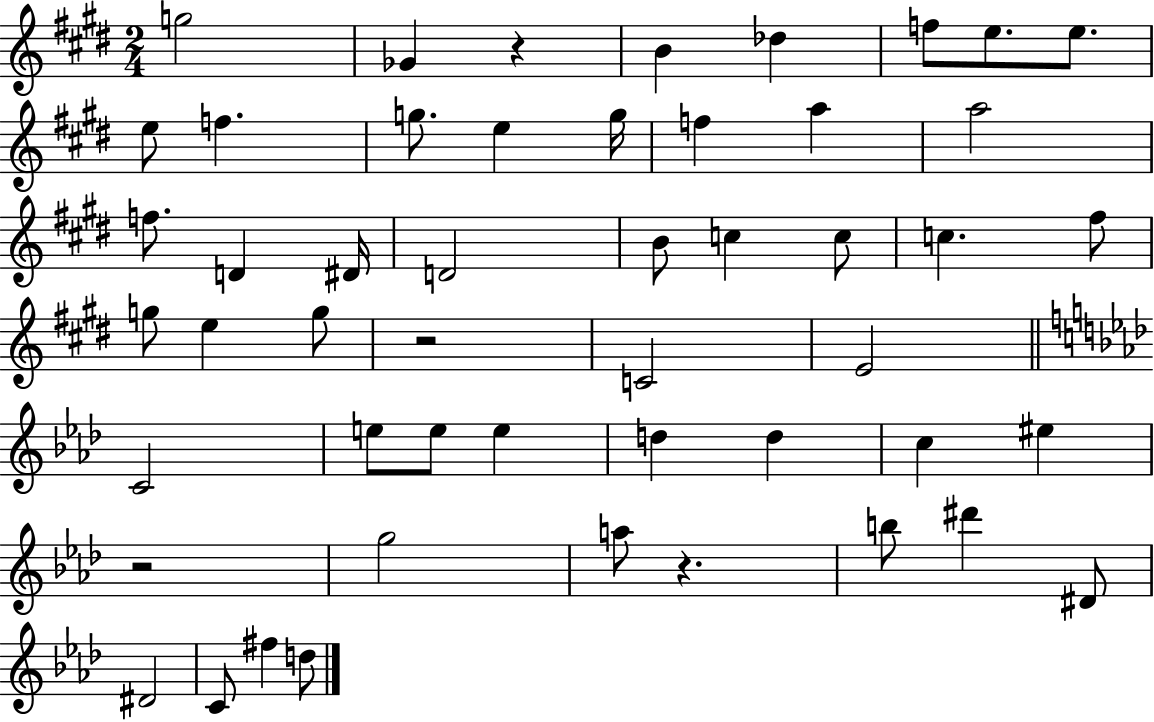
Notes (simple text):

G5/h Gb4/q R/q B4/q Db5/q F5/e E5/e. E5/e. E5/e F5/q. G5/e. E5/q G5/s F5/q A5/q A5/h F5/e. D4/q D#4/s D4/h B4/e C5/q C5/e C5/q. F#5/e G5/e E5/q G5/e R/h C4/h E4/h C4/h E5/e E5/e E5/q D5/q D5/q C5/q E#5/q R/h G5/h A5/e R/q. B5/e D#6/q D#4/e D#4/h C4/e F#5/q D5/e